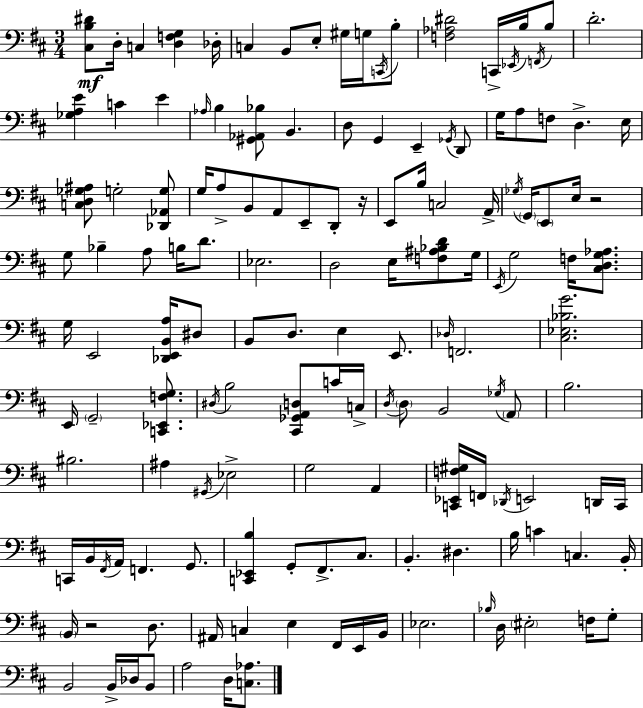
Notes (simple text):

[C#3,B3,D#4]/e D3/s C3/q [D3,F3,G3]/q Db3/s C3/q B2/e E3/e G#3/s G3/s {C2/s} B3/e [F3,Ab3,D#4]/h C2/s {Eb2/s} B3/s {F2/s} B3/e D4/h. [Gb3,A3,E4]/q C4/q E4/q {Ab3/s} B3/q [G#2,Ab2,Bb3]/e B2/q. D3/e G2/q E2/q {Gb2/s} D2/e G3/s A3/e F3/e D3/q. E3/s [C3,D3,Gb3,A#3]/e G3/h [Db2,Ab2,G3]/e G3/s A3/e B2/e A2/e E2/e D2/e R/s E2/e B3/s C3/h A2/s {Gb3/s} G2/s E2/e E3/s R/h G3/e Bb3/q A3/e B3/s D4/e. Eb3/h. D3/h E3/s [F3,A#3,Bb3,D4]/e G3/s {E2/s} G3/h F3/s [C#3,D3,G3,Ab3]/e. G3/s E2/h [Db2,E2,B2,A3]/s D#3/e B2/e D3/e. E3/q E2/e. {Db3/s} F2/h. [C#3,Eb3,Bb3,G4]/h. E2/s G2/h [C2,Eb2,F3,G3]/e. {D#3/s} B3/h [C#2,Gb2,A2,D3]/e C4/s C3/s {D3/s} D3/e B2/h {Gb3/s} A2/e B3/h. B#3/h. A#3/q {G#2/s} Eb3/h G3/h A2/q [C2,Eb2,F3,G#3]/s F2/s {Db2/s} E2/h D2/s C2/s C2/s B2/s {F#2/s} A2/s F2/q. G2/e. [C2,Eb2,B3]/q G2/e F#2/e. C#3/e. B2/q. D#3/q. B3/s C4/q C3/q. B2/s B2/s R/h D3/e. A#2/s C3/q E3/q F#2/s E2/s B2/s Eb3/h. {Bb3/s} D3/s E#3/h F3/s G3/e B2/h B2/s Db3/s B2/e A3/h D3/s [C3,Ab3]/e.